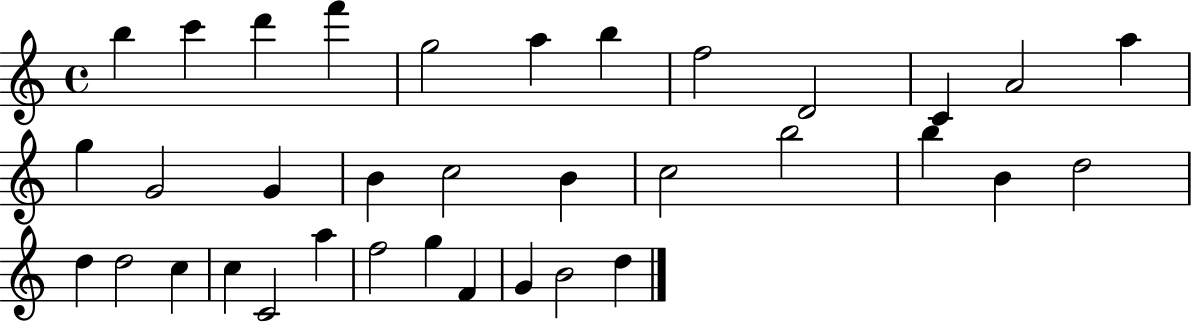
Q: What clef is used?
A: treble